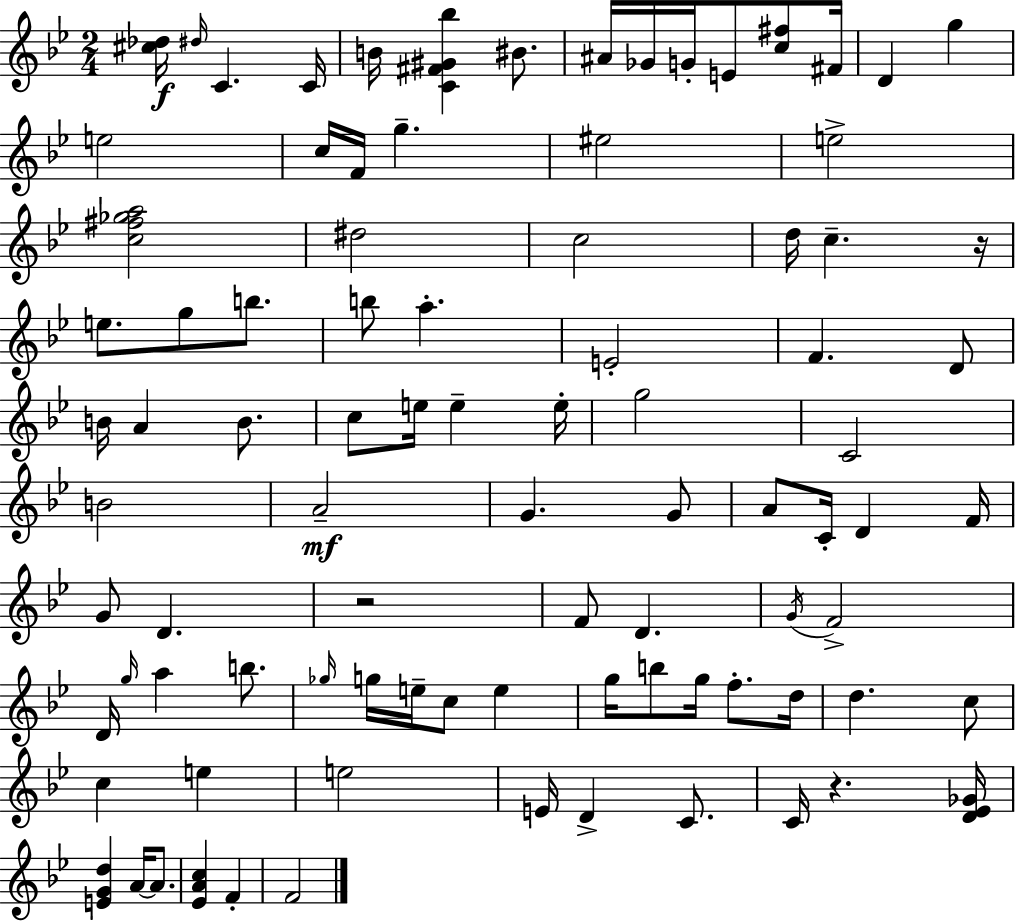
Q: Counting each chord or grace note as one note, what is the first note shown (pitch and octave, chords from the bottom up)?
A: [C#5,Db5]